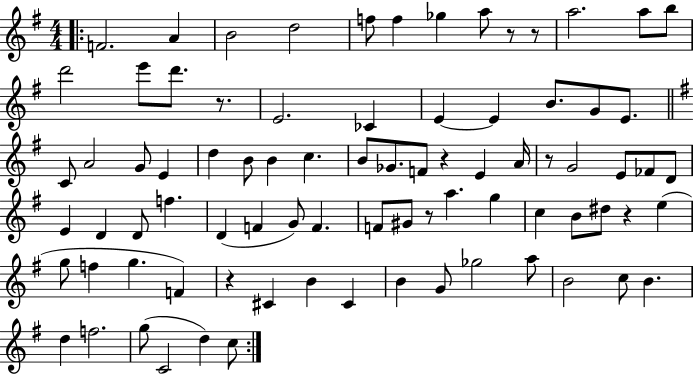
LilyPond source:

{
  \clef treble
  \numericTimeSignature
  \time 4/4
  \key g \major
  \repeat volta 2 { \bar ".|:" f'2. a'4 | b'2 d''2 | f''8 f''4 ges''4 a''8 r8 r8 | a''2. a''8 b''8 | \break d'''2 e'''8 d'''8. r8. | e'2. ces'4 | e'4~ e'4 b'8. g'8 e'8. | \bar "||" \break \key g \major c'8 a'2 g'8 e'4 | d''4 b'8 b'4 c''4. | b'8 ges'8. f'8 r4 e'4 a'16 | r8 g'2 e'8 fes'8 d'8 | \break e'4 d'4 d'8 f''4. | d'4( f'4 g'8) f'4. | f'8 gis'8 r8 a''4. g''4 | c''4 b'8 dis''8 r4 e''4( | \break g''8 f''4 g''4. f'4) | r4 cis'4 b'4 cis'4 | b'4 g'8 ges''2 a''8 | b'2 c''8 b'4. | \break d''4 f''2. | g''8( c'2 d''4) c''8 | }
}